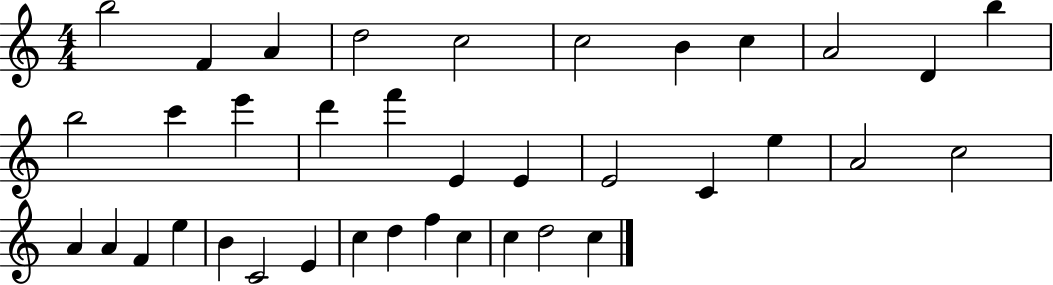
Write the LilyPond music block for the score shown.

{
  \clef treble
  \numericTimeSignature
  \time 4/4
  \key c \major
  b''2 f'4 a'4 | d''2 c''2 | c''2 b'4 c''4 | a'2 d'4 b''4 | \break b''2 c'''4 e'''4 | d'''4 f'''4 e'4 e'4 | e'2 c'4 e''4 | a'2 c''2 | \break a'4 a'4 f'4 e''4 | b'4 c'2 e'4 | c''4 d''4 f''4 c''4 | c''4 d''2 c''4 | \break \bar "|."
}